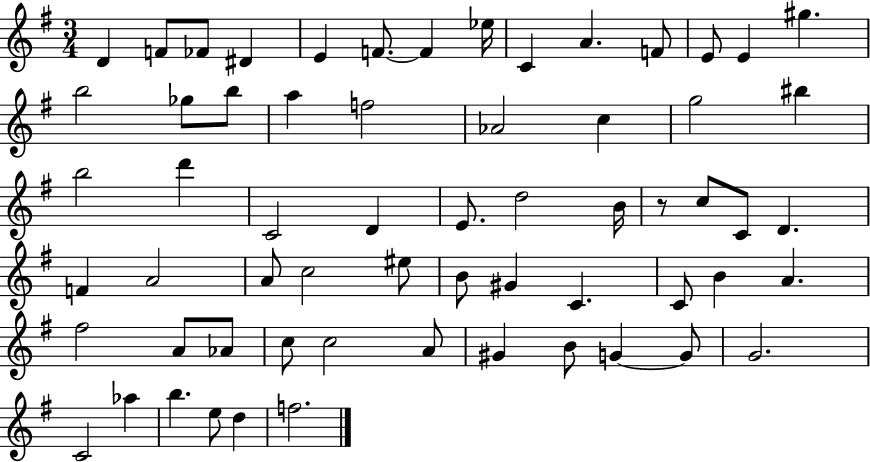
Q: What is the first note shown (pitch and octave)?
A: D4